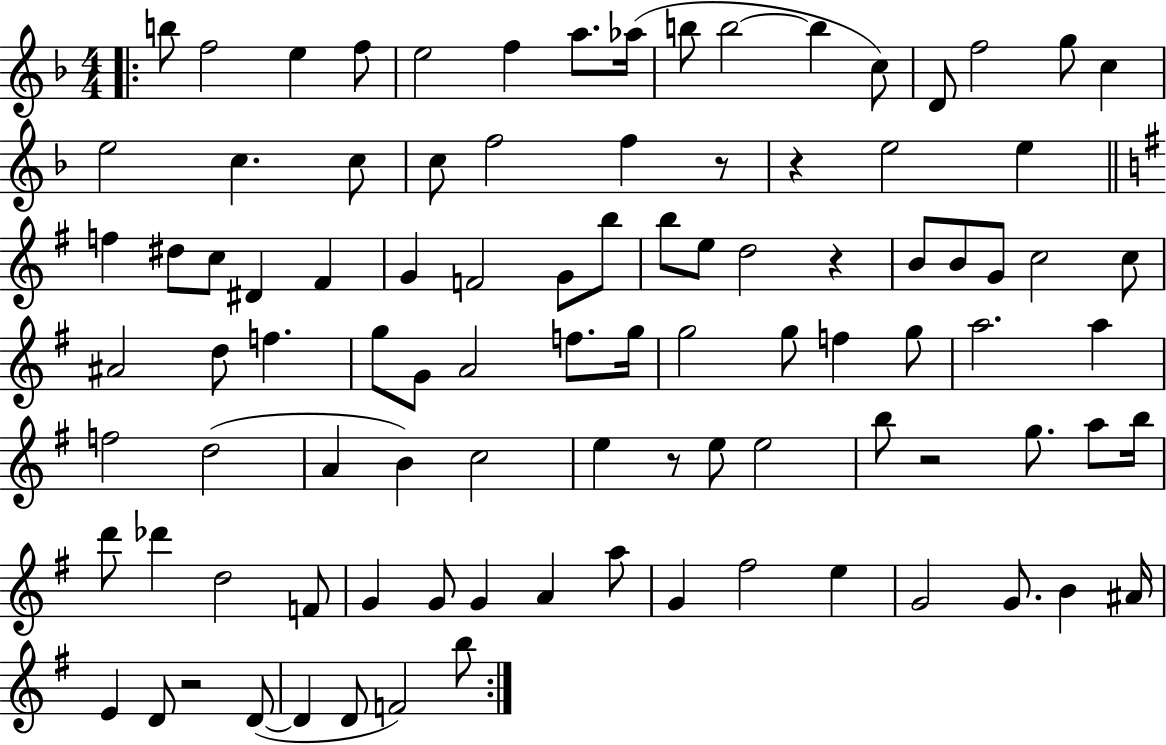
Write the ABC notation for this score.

X:1
T:
M:4/4
L:1/8
K:F
|: =b f4 e2 f | e4 f2 a3/2 (_a/2 | =b =b4- =b2 c) | D f4 g c2 |
e4 c3 c | c f4 f2 z | z2 e4 e2 ||
K:G
=f2 ^d c ^D2 ^F2 | G2 =F4 G b | b e d4 z2 | B B G c4 c |
^A4 d =f3 | g G A4 =f3/2 g/2 | g4 g =f2 g | a6 a2 |
=f4 (d4 | A2 B2) c4 | e2 z e e4 | b z4 g3/2 a b/2 |
d' _d'2 =d4 =F | G2 G G2 A2 a | G2 f4 e2 | G4 G3/2 B2 ^A/2 |
E2 D z4 (D- | D2 D =F4) b :|